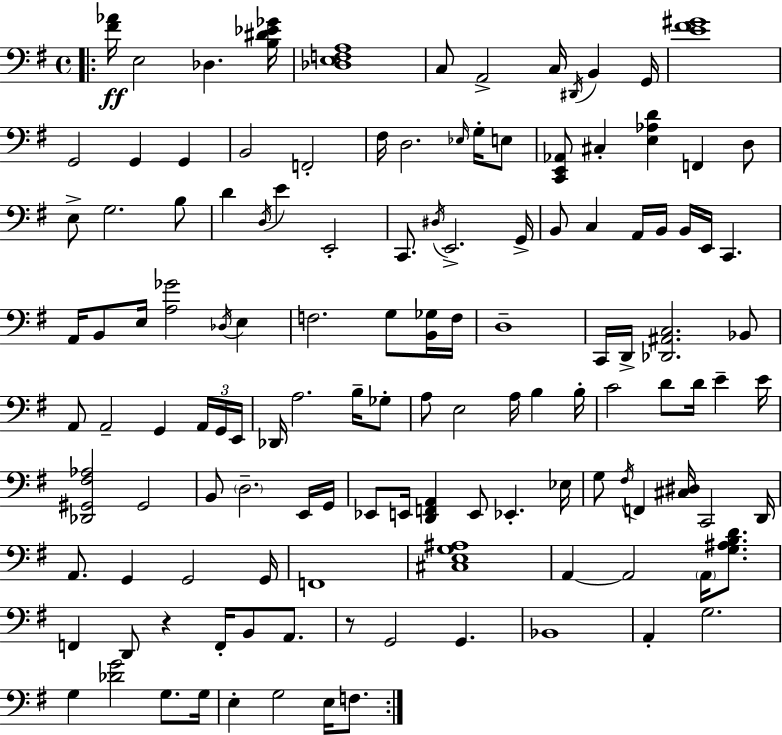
[F#4,Ab4]/s E3/h Db3/q. [B3,D#4,Eb4,Gb4]/s [Db3,E3,F3,A3]/w C3/e A2/h C3/s {D#2/s} B2/q G2/s [E4,F#4,G#4]/w G2/h G2/q G2/q B2/h F2/h F#3/s D3/h. {Eb3/s} G3/s E3/e [C2,E2,Ab2]/e C#3/q [E3,Ab3,D4]/q F2/q D3/e E3/e G3/h. B3/e D4/q {D3/s} E4/q E2/h C2/e. {D#3/s} E2/h. G2/s B2/e C3/q A2/s B2/s B2/s E2/s C2/q. A2/s B2/e E3/s [A3,Gb4]/h {Db3/s} E3/q F3/h. G3/e [B2,Gb3]/s F3/s D3/w C2/s D2/s [Db2,A#2,C3]/h. Bb2/e A2/e A2/h G2/q 3(A2/s G2/s E2/s) Db2/s A3/h. B3/s Gb3/e A3/e E3/h A3/s B3/q B3/s C4/h D4/e D4/s E4/q E4/s [Db2,G#2,F#3,Ab3]/h G#2/h B2/e D3/h. E2/s G2/s Eb2/e E2/s [D2,F2,A2]/q E2/e Eb2/q. Eb3/s G3/e {F#3/s} F2/q [C#3,D#3]/s C2/h D2/s A2/e. G2/q G2/h G2/s F2/w [C#3,E3,G3,A#3]/w A2/q A2/h A2/s [G3,A#3,B3,D4]/e. F2/q D2/e R/q F2/s B2/e A2/e. R/e G2/h G2/q. Bb2/w A2/q G3/h. G3/q [Db4,G4]/h G3/e. G3/s E3/q G3/h E3/s F3/e.